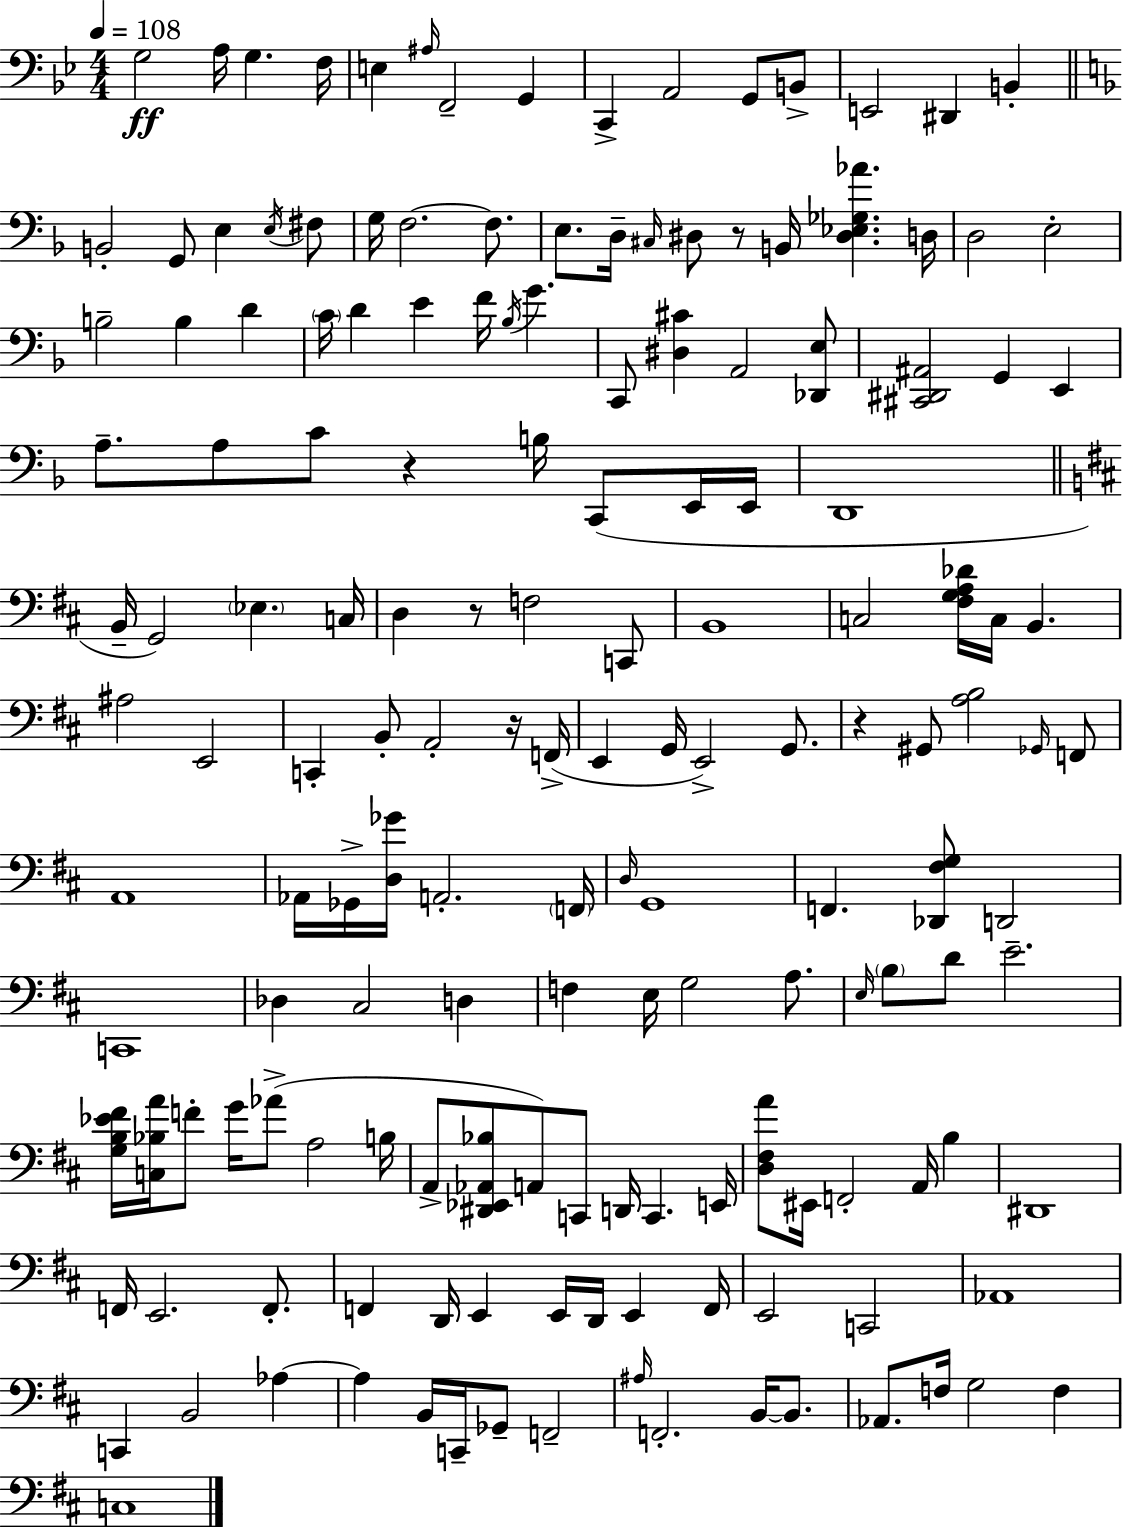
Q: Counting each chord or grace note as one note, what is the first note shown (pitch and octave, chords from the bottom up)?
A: G3